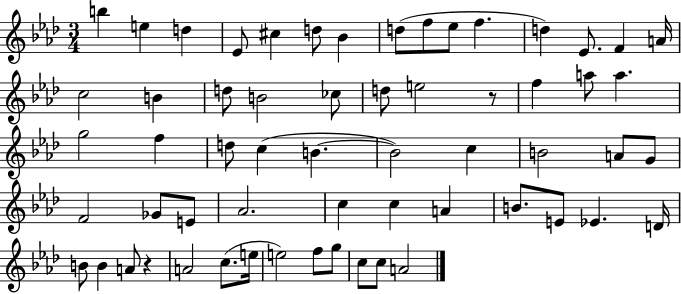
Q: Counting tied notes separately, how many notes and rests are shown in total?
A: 60